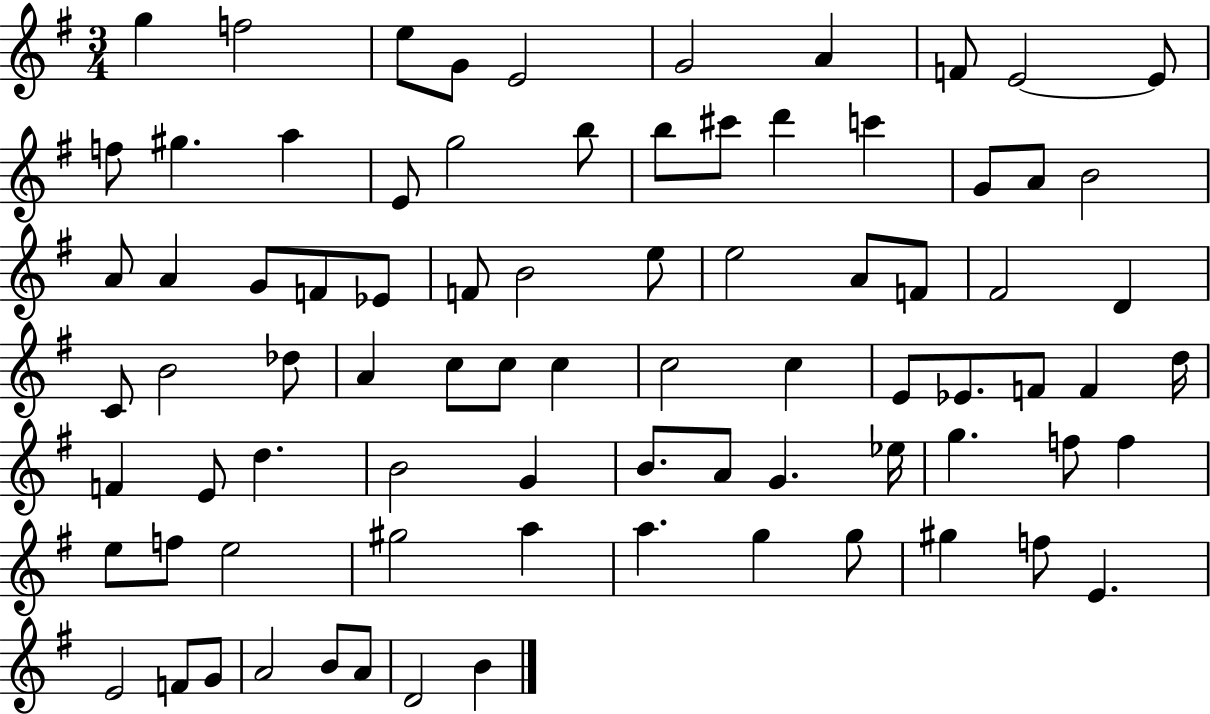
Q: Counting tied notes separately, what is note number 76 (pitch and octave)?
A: G4